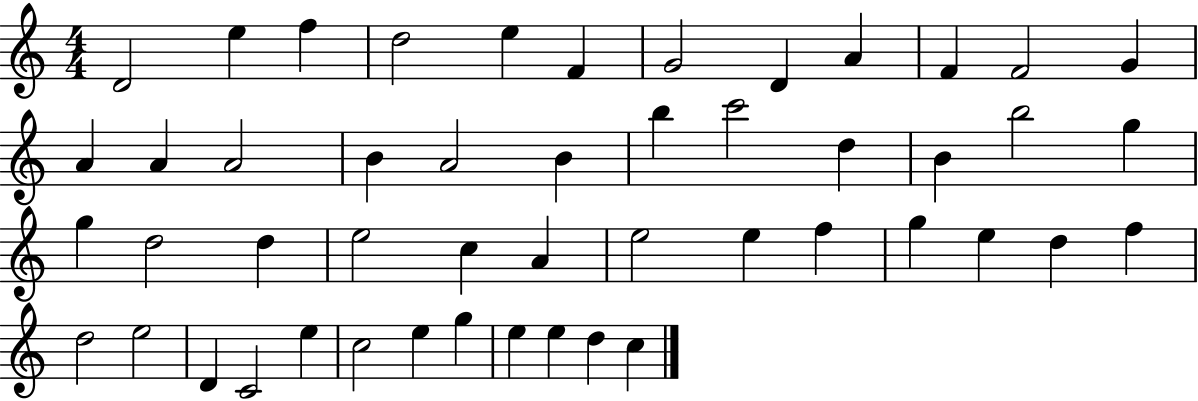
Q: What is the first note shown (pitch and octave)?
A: D4